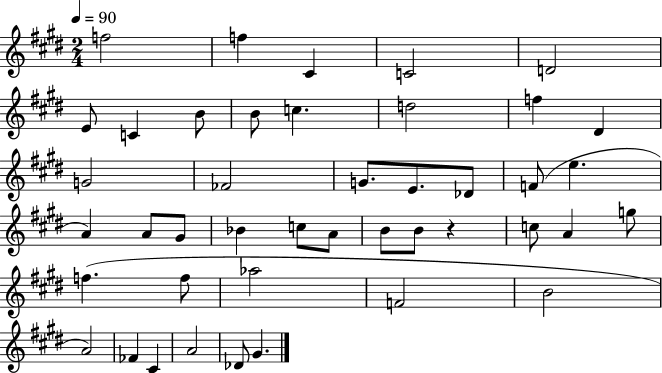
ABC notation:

X:1
T:
M:2/4
L:1/8
Q:1/4=90
K:E
=f4 | =f2 C2 | =C4 | =D4 |
E =C2 B | B =c3 | =d4 | =f2 D2 |
=G4 | _F4 | =G3/2 E3/2 _D | (=F e3 |
A2) A G | _B2 =c A | B B z2 | =c A2 =g |
(=f3 =f | _a4 | =F4 | B4 |
A4) | _F2 C2 | A4 | _D G3 |]